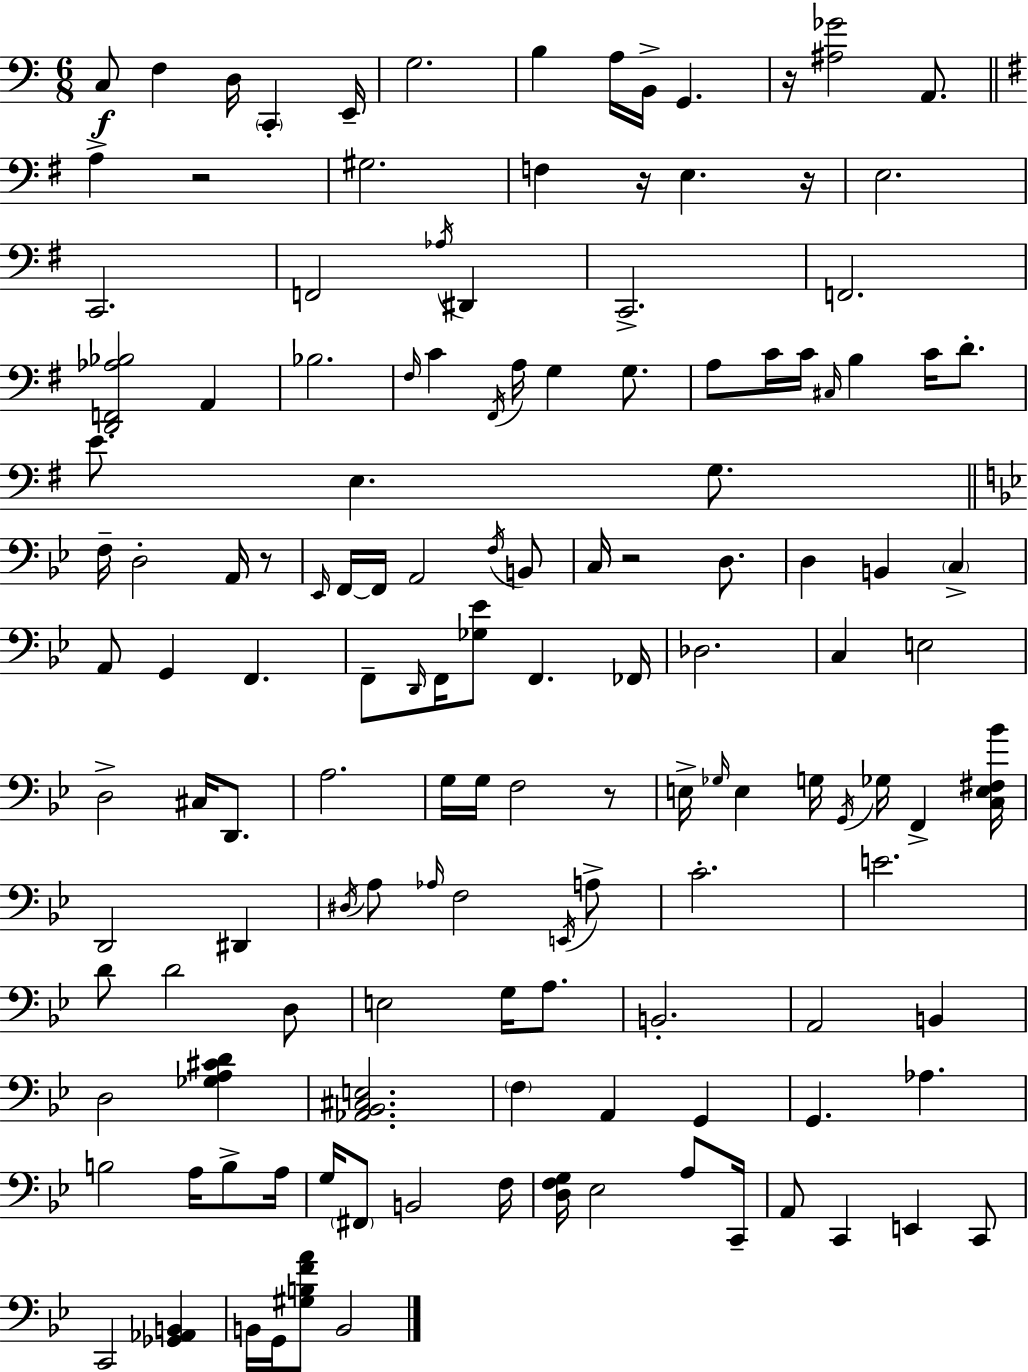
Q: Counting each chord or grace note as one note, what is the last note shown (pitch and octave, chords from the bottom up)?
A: B2